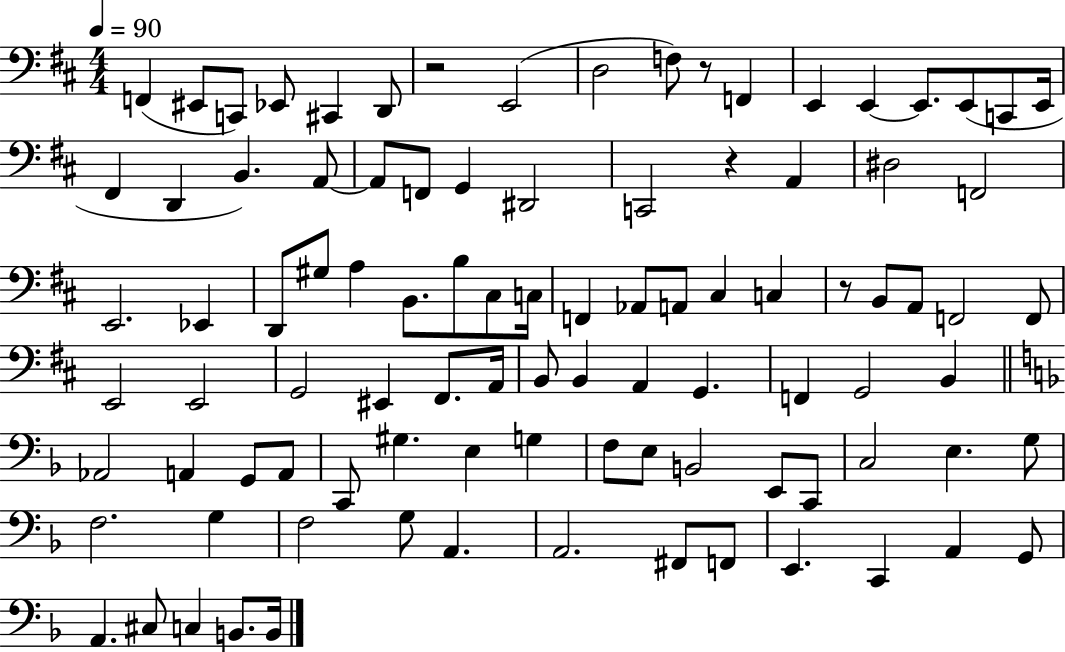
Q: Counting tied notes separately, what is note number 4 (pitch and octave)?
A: Eb2